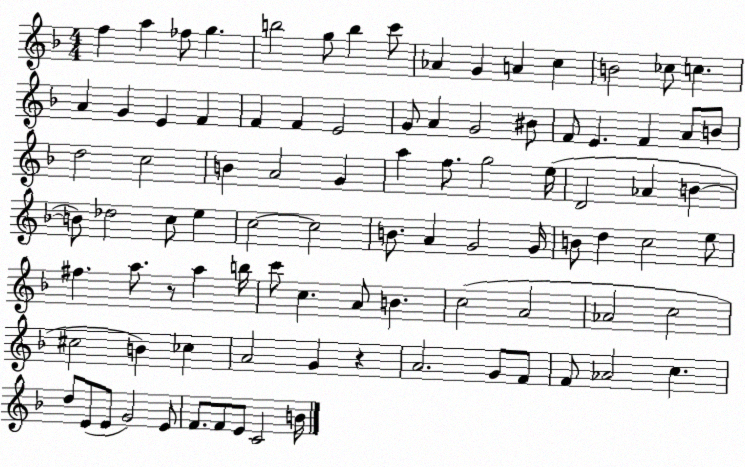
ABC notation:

X:1
T:
M:4/4
L:1/8
K:F
f2 a2 _f g3 | =b4 g =b2 c' | _A2 G2 =A2 c2 | =B4 _c =c3 |
A2 G2 E2 F2 | F2 F2 E4 | G A2 G4 ^B | F E3 F2 A =B |
d4 c4 | =B2 A4 G2 | a2 f3/2 g4 (e/2 | D4 _A2 =B2- |
=B) _d4 c e2 | c4- c4 | =B3/2 A2 G4 G/2 | =B d2 c4 e |
^f3 a3/2 z a2 =b/2 | c' c3 A =B3 | (c4 A4 | _A4 c4 |
^c4 =B2) _c2 | A4 G2 z2 | A6 G F | F _A4 c3 |
d (E E G4) E | F3/2 F E C4 =B/2 |]